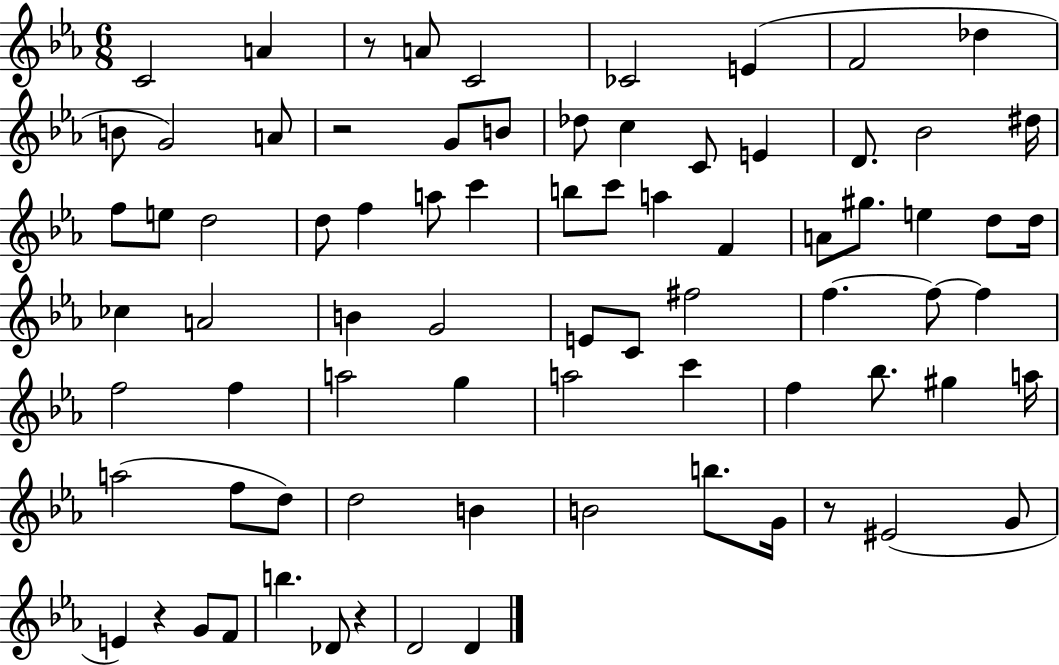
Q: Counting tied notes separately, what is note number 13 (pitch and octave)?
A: B4